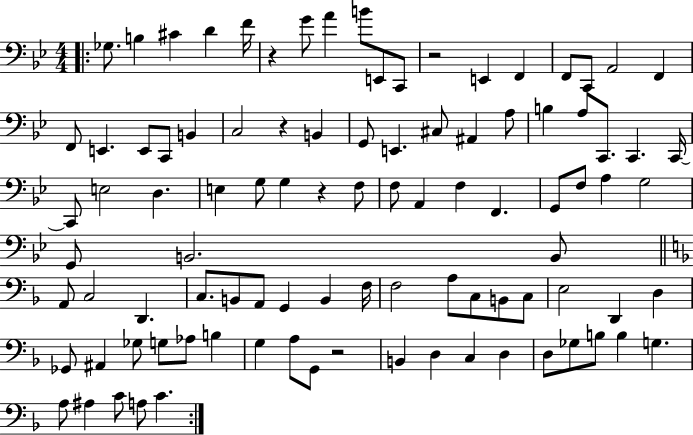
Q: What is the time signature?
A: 4/4